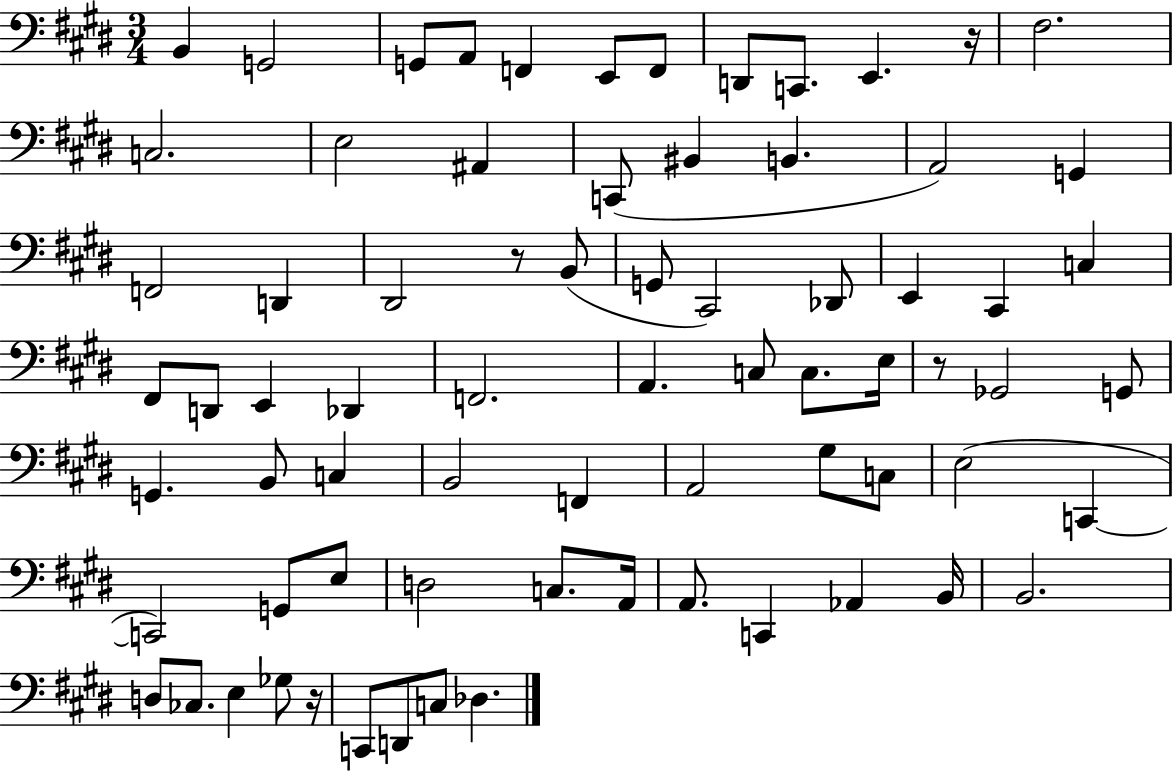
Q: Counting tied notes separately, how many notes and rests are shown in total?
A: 73